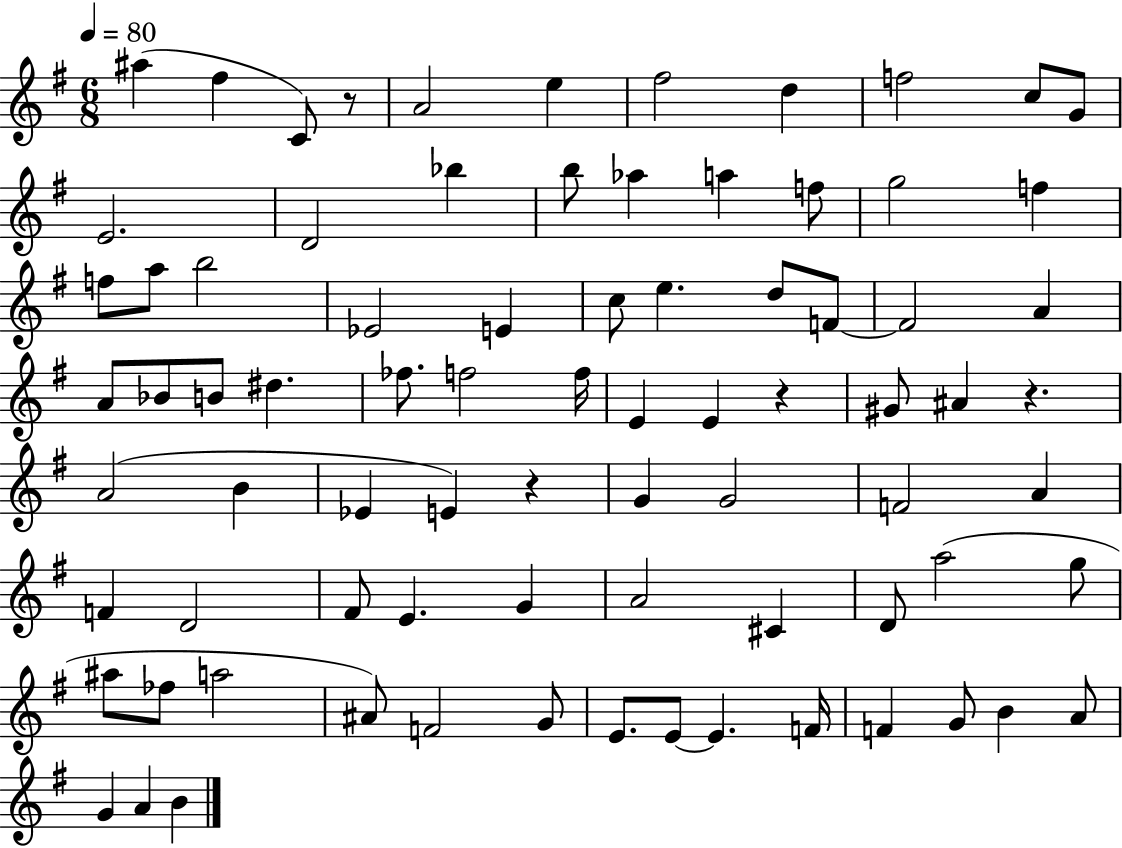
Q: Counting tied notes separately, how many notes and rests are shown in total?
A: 80